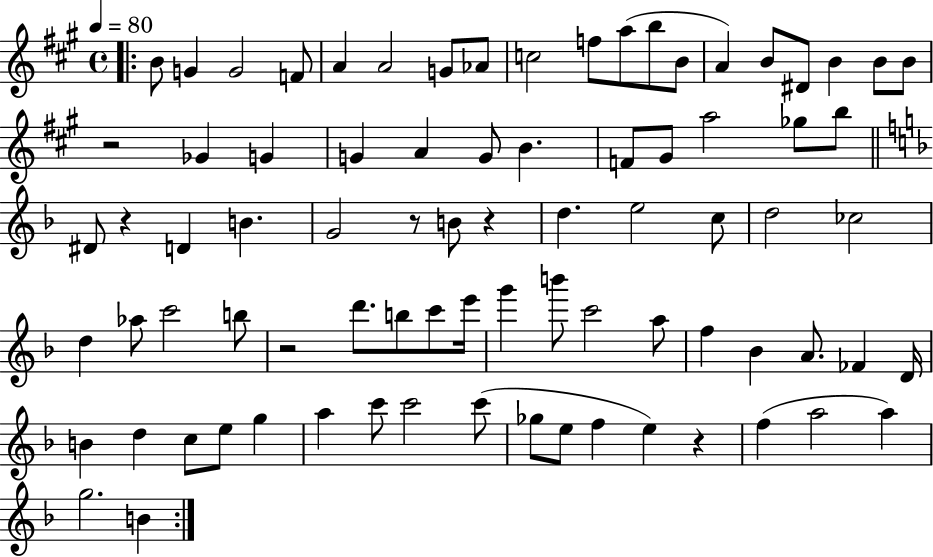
B4/e G4/q G4/h F4/e A4/q A4/h G4/e Ab4/e C5/h F5/e A5/e B5/e B4/e A4/q B4/e D#4/e B4/q B4/e B4/e R/h Gb4/q G4/q G4/q A4/q G4/e B4/q. F4/e G#4/e A5/h Gb5/e B5/e D#4/e R/q D4/q B4/q. G4/h R/e B4/e R/q D5/q. E5/h C5/e D5/h Cb5/h D5/q Ab5/e C6/h B5/e R/h D6/e. B5/e C6/e E6/s G6/q B6/e C6/h A5/e F5/q Bb4/q A4/e. Fb4/q D4/s B4/q D5/q C5/e E5/e G5/q A5/q C6/e C6/h C6/e Gb5/e E5/e F5/q E5/q R/q F5/q A5/h A5/q G5/h. B4/q